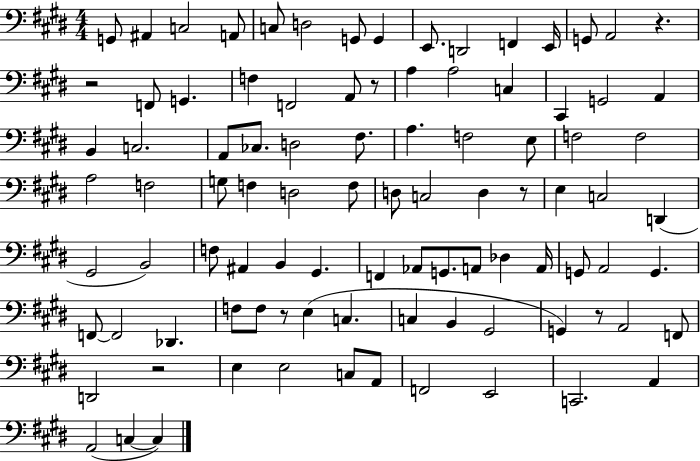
{
  \clef bass
  \numericTimeSignature
  \time 4/4
  \key e \major
  g,8 ais,4 c2 a,8 | c8 d2 g,8 g,4 | e,8. d,2 f,4 e,16 | g,8 a,2 r4. | \break r2 f,8 g,4. | f4 f,2 a,8 r8 | a4 a2 c4 | cis,4 g,2 a,4 | \break b,4 c2. | a,8 ces8. d2 fis8. | a4. f2 e8 | f2 f2 | \break a2 f2 | g8 f4 d2 f8 | d8 c2 d4 r8 | e4 c2 d,4( | \break gis,2 b,2) | f8 ais,4 b,4 gis,4. | f,4 aes,8 g,8. a,8 des4 a,16 | g,8 a,2 g,4. | \break f,8~ f,2 des,4. | f8 f8 r8 e4( c4. | c4 b,4 gis,2 | g,4) r8 a,2 f,8 | \break d,2 r2 | e4 e2 c8 a,8 | f,2 e,2 | c,2. a,4 | \break a,2( c4~ c4) | \bar "|."
}